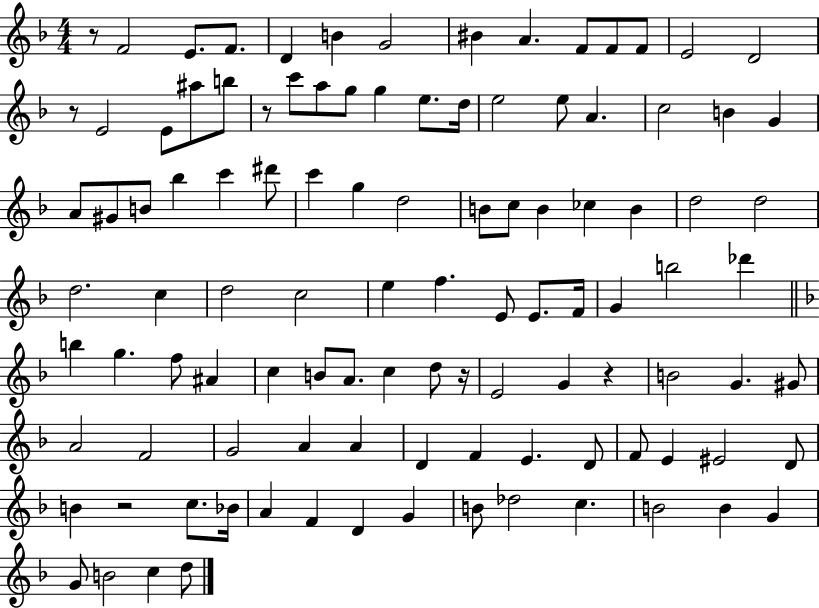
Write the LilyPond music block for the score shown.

{
  \clef treble
  \numericTimeSignature
  \time 4/4
  \key f \major
  r8 f'2 e'8. f'8. | d'4 b'4 g'2 | bis'4 a'4. f'8 f'8 f'8 | e'2 d'2 | \break r8 e'2 e'8 ais''8 b''8 | r8 c'''8 a''8 g''8 g''4 e''8. d''16 | e''2 e''8 a'4. | c''2 b'4 g'4 | \break a'8 gis'8 b'8 bes''4 c'''4 dis'''8 | c'''4 g''4 d''2 | b'8 c''8 b'4 ces''4 b'4 | d''2 d''2 | \break d''2. c''4 | d''2 c''2 | e''4 f''4. e'8 e'8. f'16 | g'4 b''2 des'''4 | \break \bar "||" \break \key d \minor b''4 g''4. f''8 ais'4 | c''4 b'8 a'8. c''4 d''8 r16 | e'2 g'4 r4 | b'2 g'4. gis'8 | \break a'2 f'2 | g'2 a'4 a'4 | d'4 f'4 e'4. d'8 | f'8 e'4 eis'2 d'8 | \break b'4 r2 c''8. bes'16 | a'4 f'4 d'4 g'4 | b'8 des''2 c''4. | b'2 b'4 g'4 | \break g'8 b'2 c''4 d''8 | \bar "|."
}